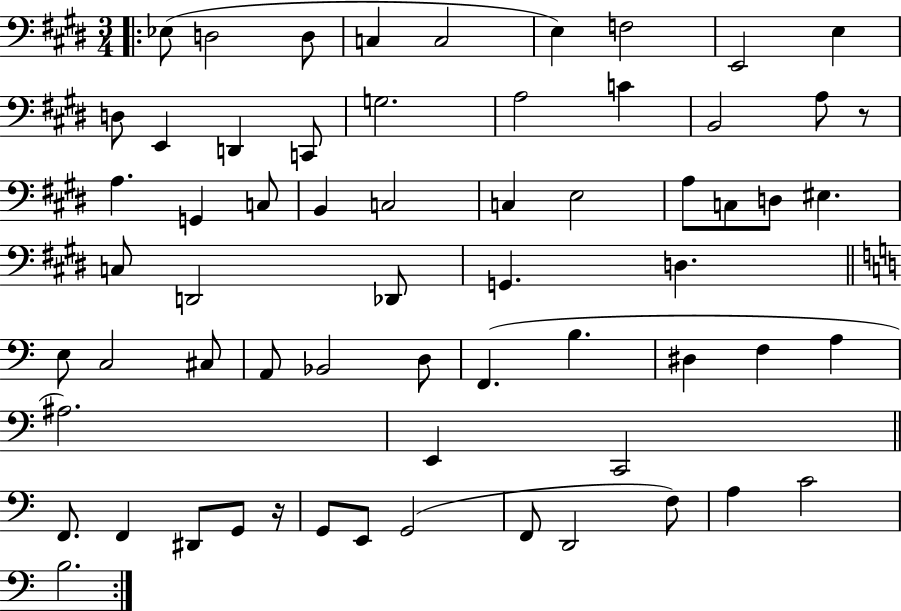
Eb3/e D3/h D3/e C3/q C3/h E3/q F3/h E2/h E3/q D3/e E2/q D2/q C2/e G3/h. A3/h C4/q B2/h A3/e R/e A3/q. G2/q C3/e B2/q C3/h C3/q E3/h A3/e C3/e D3/e E#3/q. C3/e D2/h Db2/e G2/q. D3/q. E3/e C3/h C#3/e A2/e Bb2/h D3/e F2/q. B3/q. D#3/q F3/q A3/q A#3/h. E2/q C2/h F2/e. F2/q D#2/e G2/e R/s G2/e E2/e G2/h F2/e D2/h F3/e A3/q C4/h B3/h.